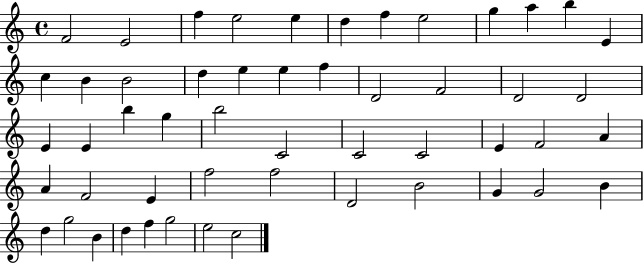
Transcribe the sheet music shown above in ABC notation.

X:1
T:
M:C
L:1/8
K:C
F4 E4 | f2 e4 e2 | d2 f2 e4 | g2 a2 b2 E2 |
c2 B2 B4 | d2 e2 e2 f2 | D4 F4 | D4 D4 |
E2 E2 b2 g2 | b4 C4 | C4 C4 | E2 F4 A2 |
A2 F4 E2 | f4 f4 | D4 B4 | G2 G4 B2 |
d2 g4 B2 | d2 f2 g4 | e4 c4 |]